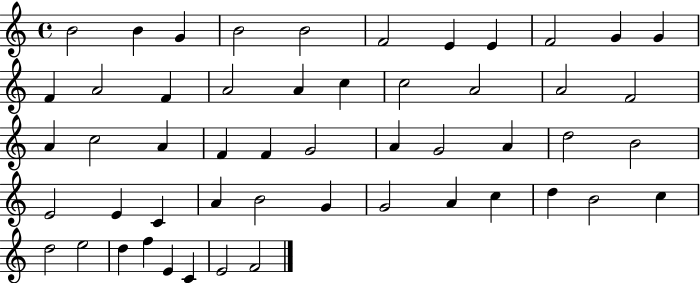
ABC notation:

X:1
T:
M:C
L:1/8
K:C
B4 B2 G2 | B4 B4 | F4 E2 E2 | F4 G2 G2 |
F2 A4 F2 | A4 A2 c2 | c4 A4 | A4 F4 |
A2 c4 A2 | F2 F2 G4 | A2 G4 A2 | d4 B4 |
E4 E2 C2 | A2 B4 G2 | G4 A2 c2 | d2 B4 c2 |
d4 e4 | d2 f2 E2 C2 | E4 F4 |]